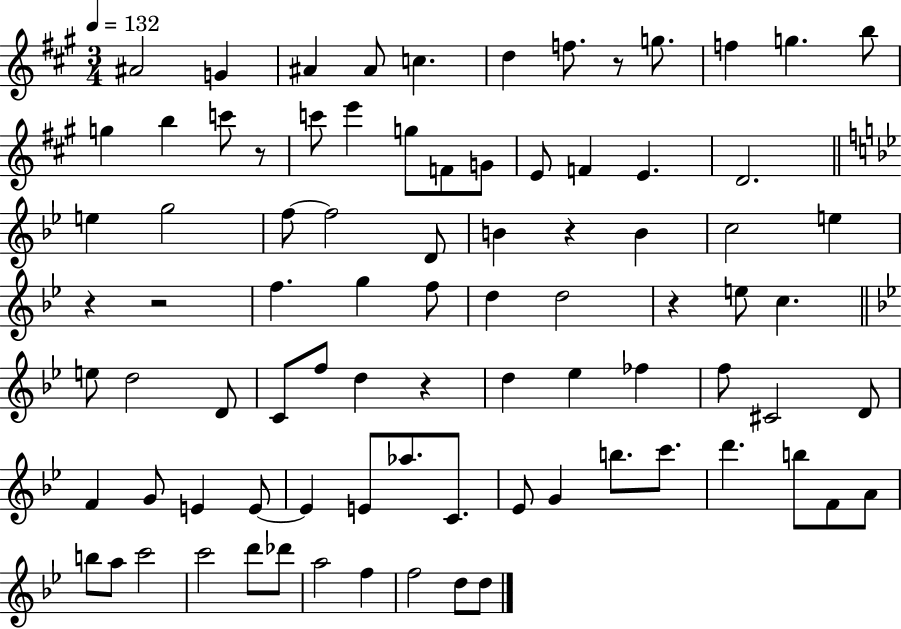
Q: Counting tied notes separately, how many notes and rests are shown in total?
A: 85